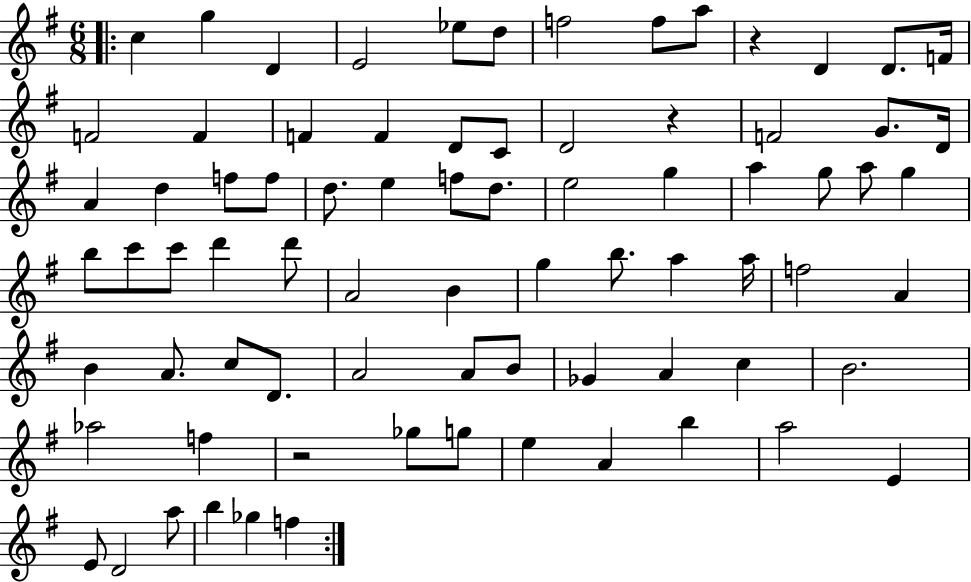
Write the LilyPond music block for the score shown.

{
  \clef treble
  \numericTimeSignature
  \time 6/8
  \key g \major
  \repeat volta 2 { \bar ".|:" c''4 g''4 d'4 | e'2 ees''8 d''8 | f''2 f''8 a''8 | r4 d'4 d'8. f'16 | \break f'2 f'4 | f'4 f'4 d'8 c'8 | d'2 r4 | f'2 g'8. d'16 | \break a'4 d''4 f''8 f''8 | d''8. e''4 f''8 d''8. | e''2 g''4 | a''4 g''8 a''8 g''4 | \break b''8 c'''8 c'''8 d'''4 d'''8 | a'2 b'4 | g''4 b''8. a''4 a''16 | f''2 a'4 | \break b'4 a'8. c''8 d'8. | a'2 a'8 b'8 | ges'4 a'4 c''4 | b'2. | \break aes''2 f''4 | r2 ges''8 g''8 | e''4 a'4 b''4 | a''2 e'4 | \break e'8 d'2 a''8 | b''4 ges''4 f''4 | }
}